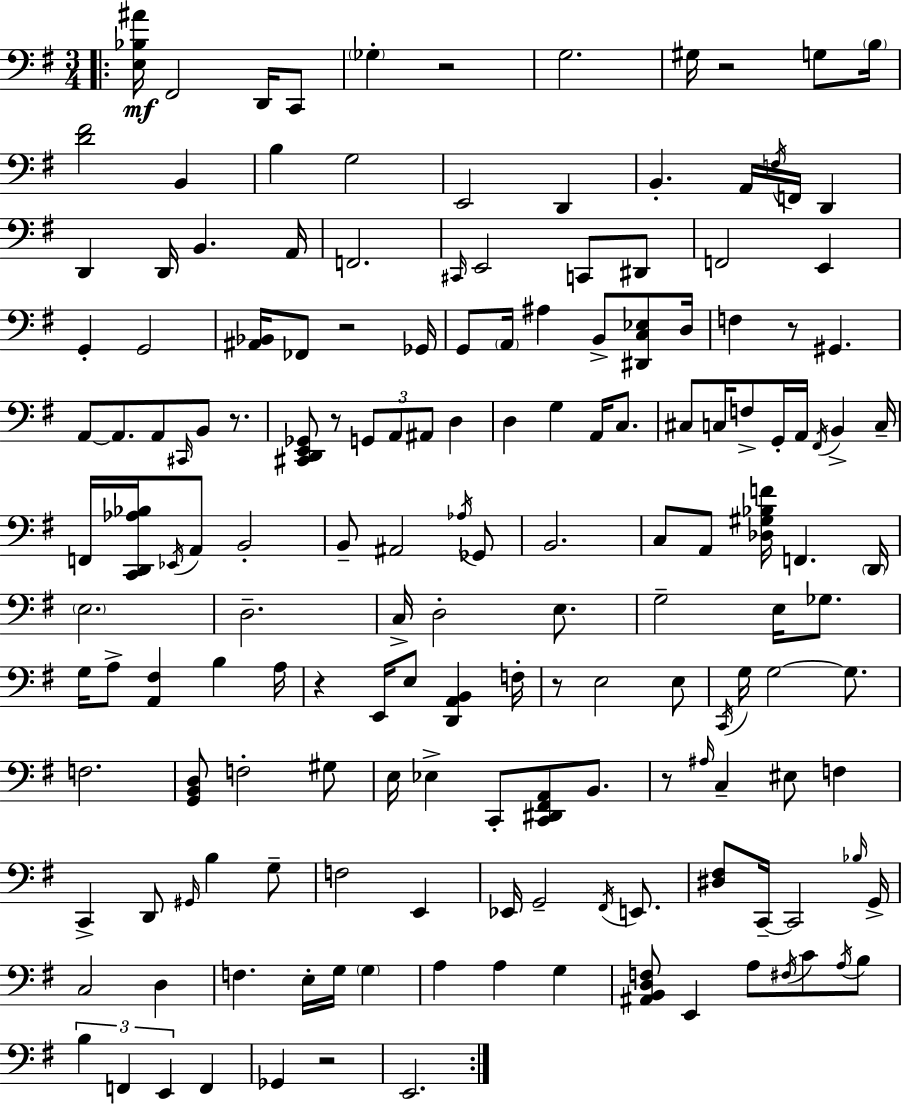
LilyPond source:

{
  \clef bass
  \numericTimeSignature
  \time 3/4
  \key g \major
  \repeat volta 2 { \bar ".|:" <e bes ais'>16\mf fis,2 d,16 c,8 | \parenthesize ges4-. r2 | g2. | gis16 r2 g8 \parenthesize b16 | \break <d' fis'>2 b,4 | b4 g2 | e,2 d,4 | b,4.-. a,16 \acciaccatura { f16 } f,16 d,4 | \break d,4 d,16 b,4. a,16 | f,2. | \grace { cis,16 } e,2 c,8 dis,8 | f,2 e,4 | \break g,4-. g,2 | <ais, bes,>16 fes,8 r2 ges,16 | g,8 \parenthesize a,16 ais4 b,8-> <dis, c ees>8 d16 | f4 r8 gis,4. | \break a,8~ a,8. a,8 \grace { cis,16 } b,8 r8. | <cis, d, e, ges,>8 r8 \tuplet 3/2 { g,8 a,8 ais,8 } d4 | d4 g4 a,16 c8. | cis8 c16 f8-> g,16-. a,16 \acciaccatura { fis,16 } b,4-> c16-- | \break f,16 <c, d, aes bes>16 \acciaccatura { ees,16 } a,8 b,2-. | b,8-- ais,2 \acciaccatura { aes16 } ges,8 | b,2. | c8 a,8 <des gis bes f'>16 f,4. \parenthesize d,16 | \break \parenthesize e2. | d2.-- | c16-> d2-. e8. | g2-- e16 ges8. | \break g16 a8-> <a, fis>4 b4 a16 | r4 e,16 e8 <d, a, b,>4 f16-. | r8 e2 e8 | \acciaccatura { c,16 } g16 g2~ g8. | \break f2. | <g, b, d>8 f2-. gis8 | e16 ees4-> c,8-. <c, dis, fis, a,>8 b,8. | r8 \grace { ais16 } c4-- eis8 f4 | \break c,4-> d,8 \grace { gis,16 } b4 g8-- | f2 e,4 | ees,16 g,2-- \acciaccatura { fis,16 } e,8. | <dis fis>8 c,16--~ c,2 \grace { bes16 } g,16-> | \break c2 d4 | f4. e16-. g16 \parenthesize g4 | a4 a4 g4 | <ais, b, d f>8 e,4 a8 \acciaccatura { fis16 } c'8 \acciaccatura { a16 } b8 | \break \tuplet 3/2 { b4 f,4 e,4 } f,4 | ges,4 r2 | e,2. | }
}